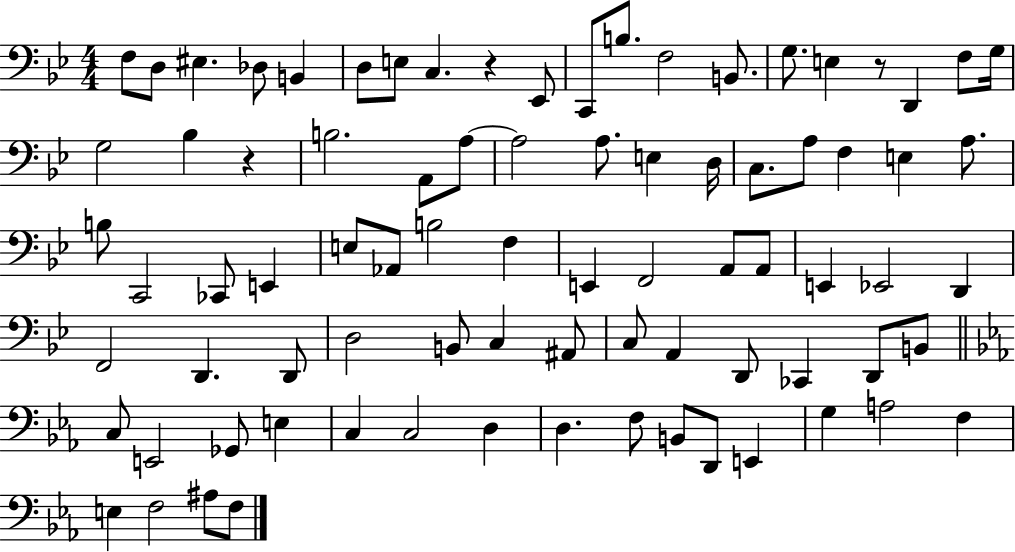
{
  \clef bass
  \numericTimeSignature
  \time 4/4
  \key bes \major
  f8 d8 eis4. des8 b,4 | d8 e8 c4. r4 ees,8 | c,8 b8. f2 b,8. | g8. e4 r8 d,4 f8 g16 | \break g2 bes4 r4 | b2. a,8 a8~ | a2 a8. e4 d16 | c8. a8 f4 e4 a8. | \break b8 c,2 ces,8 e,4 | e8 aes,8 b2 f4 | e,4 f,2 a,8 a,8 | e,4 ees,2 d,4 | \break f,2 d,4. d,8 | d2 b,8 c4 ais,8 | c8 a,4 d,8 ces,4 d,8 b,8 | \bar "||" \break \key c \minor c8 e,2 ges,8 e4 | c4 c2 d4 | d4. f8 b,8 d,8 e,4 | g4 a2 f4 | \break e4 f2 ais8 f8 | \bar "|."
}